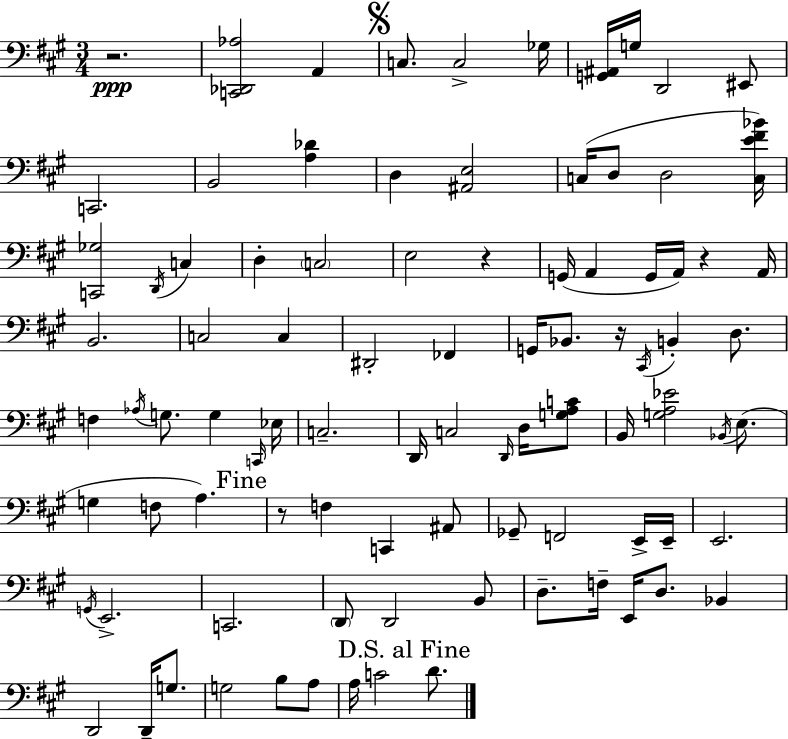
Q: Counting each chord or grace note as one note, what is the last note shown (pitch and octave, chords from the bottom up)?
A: D4